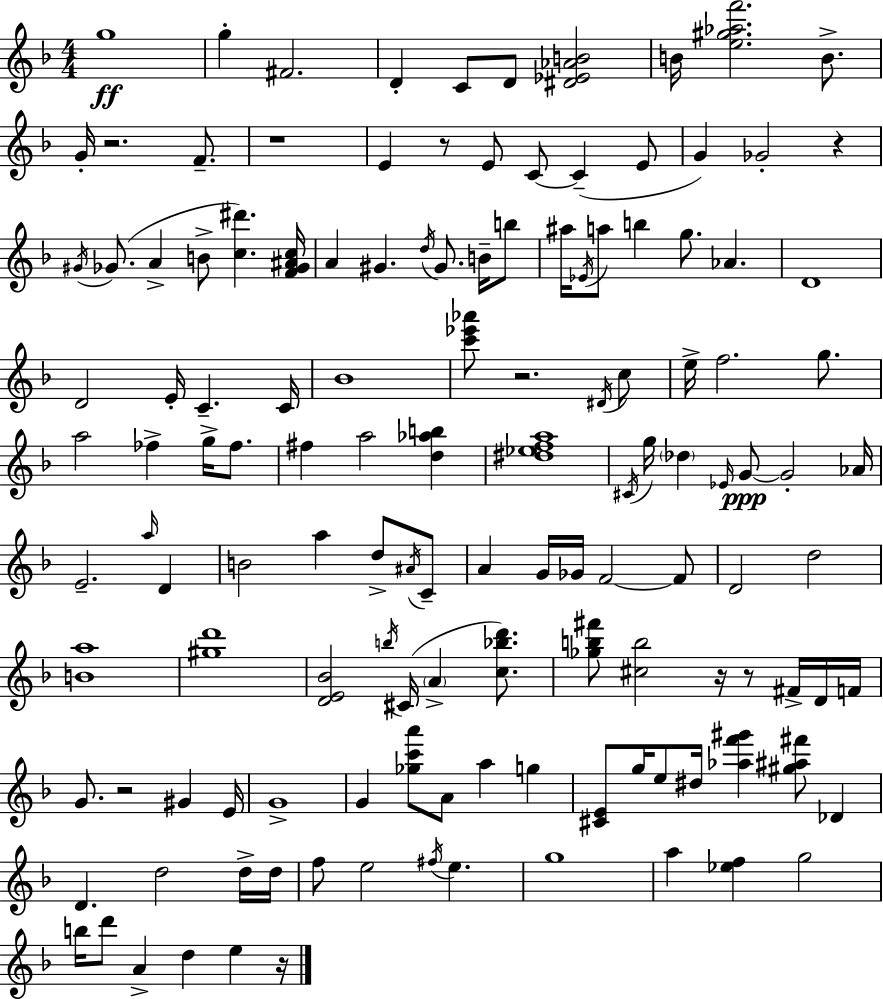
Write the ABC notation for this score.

X:1
T:
M:4/4
L:1/8
K:F
!ff!g8 | .g2 ^F6 | .D2 C D [^D_E_A=B]4 | =B/2 [e^g_af']6 !accent!=B3/2 |
.G/2 z6 !tenuto!F3/2 | z8 | E2 z E C- (!tenuto!C2 E | G2) ._G4 z2 |
{/^G/2} (_G3/2 !accent!A2 !accent!=B [c^d']3) [F_G^Ac]/2 | A2 ^G3 {/d/2} ^G3/2 !tenuto!=B/2 =b | ^a/2 {/_E/2} =a =b2 g3/2 _A3 | D8 |
D4 .E/2 !tenuto!C3 C/2 | B8 | [c'_e'_a'] z6 {/^D/2} c | !accent!e/2 f6 g3/2 |
a4 !accent!_f2 !accent!g/2 _f3/2 | ^f2 a4 [d_a=b]2 | [^d_efa]8 | {/^C/2} g/2 _d2 {_E/2} !ppp!G- .G4 _A/2 |
!tenuto!E6 {a/2} D2 | =B4 a2 !accent!d {/^A/2} !tenuto!C | A2 G/2 _G/2 F4- F | D4 d4 |
[=Ba]8 | [^gd']8 | [DEB]4 {/=b/2} (^C/2 !accent!A2 [=c_bd']3/2) | [_g=b^f'] [^c=b]4 z/2 z !accent!^F/2 D/2 =F/2 |
G3/2 z4 ^G2 E/2 | !accent!G8 | G2 [_gc'a'] A a2 =g2 | [^CE] g/2 e ^d/2 [_af'^g']2 [^g^a^f'] _D2 |
D3 d4 !accent!d/2 d/2 | f e4 {/^f/2} e3 | g8 | a2 [_ef]2 g4 |
=b/2 d' !accent!A2 d2 e2 z/2 |]